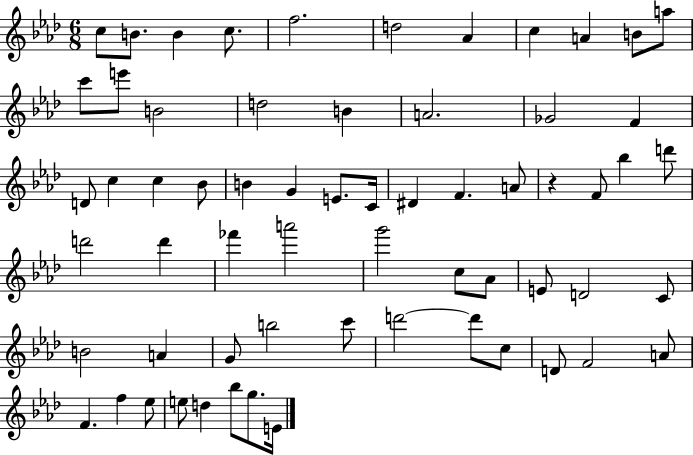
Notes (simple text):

C5/e B4/e. B4/q C5/e. F5/h. D5/h Ab4/q C5/q A4/q B4/e A5/e C6/e E6/e B4/h D5/h B4/q A4/h. Gb4/h F4/q D4/e C5/q C5/q Bb4/e B4/q G4/q E4/e. C4/s D#4/q F4/q. A4/e R/q F4/e Bb5/q D6/e D6/h D6/q Fb6/q A6/h G6/h C5/e Ab4/e E4/e D4/h C4/e B4/h A4/q G4/e B5/h C6/e D6/h D6/e C5/e D4/e F4/h A4/e F4/q. F5/q Eb5/e E5/e D5/q Bb5/e G5/e. E4/s